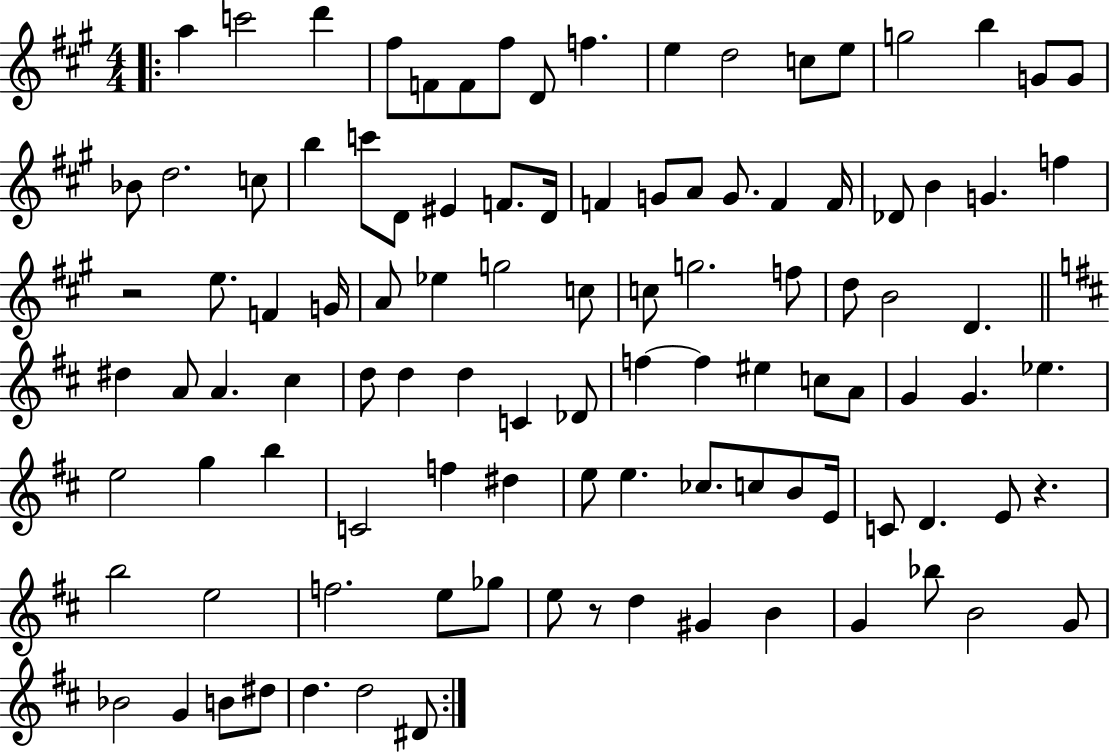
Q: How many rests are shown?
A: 3